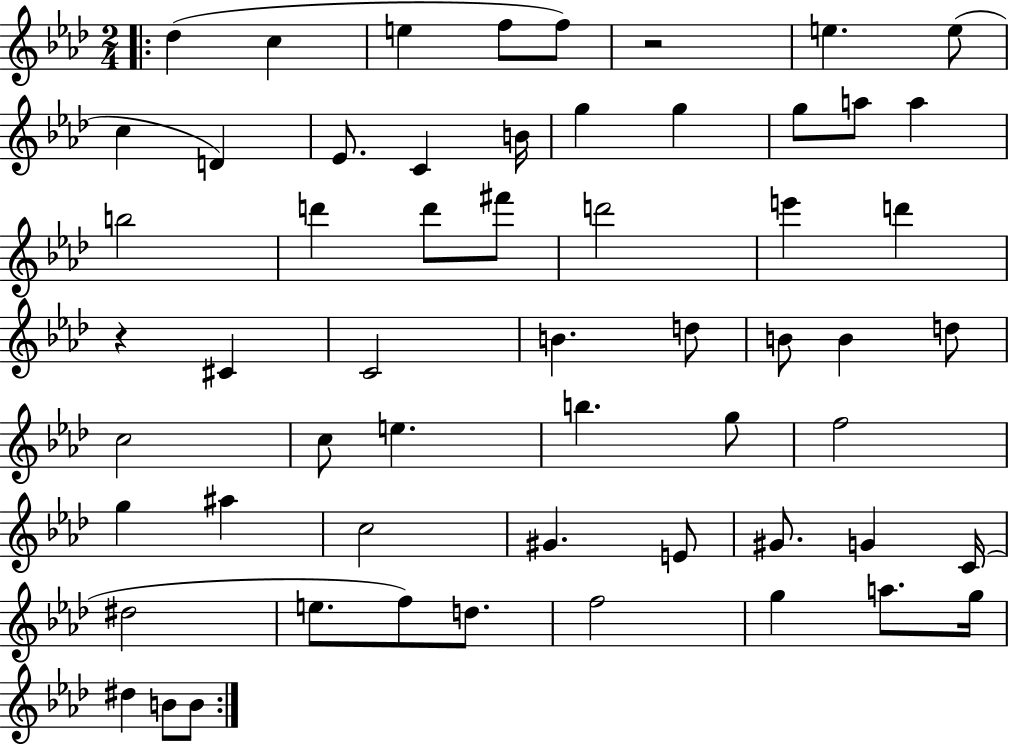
Db5/q C5/q E5/q F5/e F5/e R/h E5/q. E5/e C5/q D4/q Eb4/e. C4/q B4/s G5/q G5/q G5/e A5/e A5/q B5/h D6/q D6/e F#6/e D6/h E6/q D6/q R/q C#4/q C4/h B4/q. D5/e B4/e B4/q D5/e C5/h C5/e E5/q. B5/q. G5/e F5/h G5/q A#5/q C5/h G#4/q. E4/e G#4/e. G4/q C4/s D#5/h E5/e. F5/e D5/e. F5/h G5/q A5/e. G5/s D#5/q B4/e B4/e